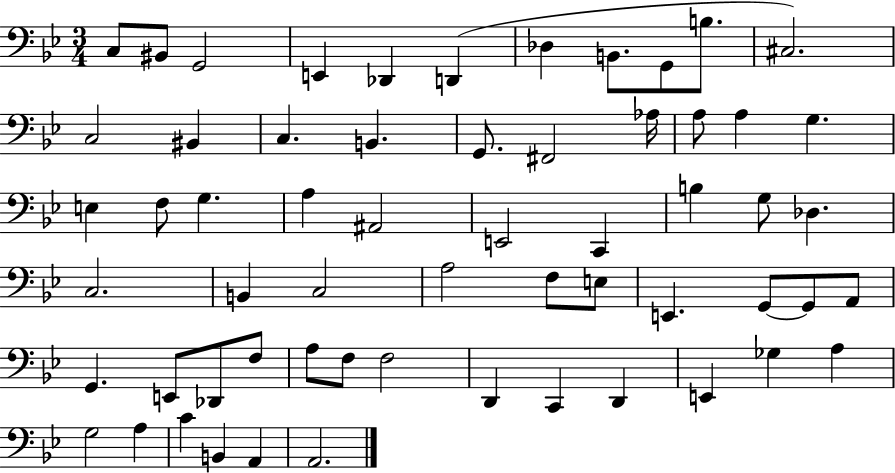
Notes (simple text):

C3/e B#2/e G2/h E2/q Db2/q D2/q Db3/q B2/e. G2/e B3/e. C#3/h. C3/h B#2/q C3/q. B2/q. G2/e. F#2/h Ab3/s A3/e A3/q G3/q. E3/q F3/e G3/q. A3/q A#2/h E2/h C2/q B3/q G3/e Db3/q. C3/h. B2/q C3/h A3/h F3/e E3/e E2/q. G2/e G2/e A2/e G2/q. E2/e Db2/e F3/e A3/e F3/e F3/h D2/q C2/q D2/q E2/q Gb3/q A3/q G3/h A3/q C4/q B2/q A2/q A2/h.